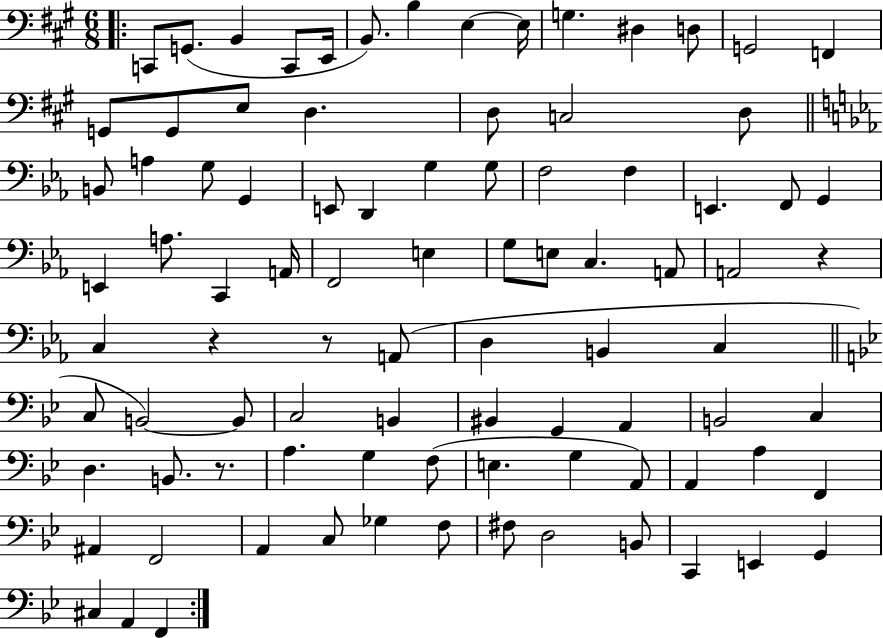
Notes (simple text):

C2/e G2/e. B2/q C2/e E2/s B2/e. B3/q E3/q E3/s G3/q. D#3/q D3/e G2/h F2/q G2/e G2/e E3/e D3/q. D3/e C3/h D3/e B2/e A3/q G3/e G2/q E2/e D2/q G3/q G3/e F3/h F3/q E2/q. F2/e G2/q E2/q A3/e. C2/q A2/s F2/h E3/q G3/e E3/e C3/q. A2/e A2/h R/q C3/q R/q R/e A2/e D3/q B2/q C3/q C3/e B2/h B2/e C3/h B2/q B#2/q G2/q A2/q B2/h C3/q D3/q. B2/e. R/e. A3/q. G3/q F3/e E3/q. G3/q A2/e A2/q A3/q F2/q A#2/q F2/h A2/q C3/e Gb3/q F3/e F#3/e D3/h B2/e C2/q E2/q G2/q C#3/q A2/q F2/q